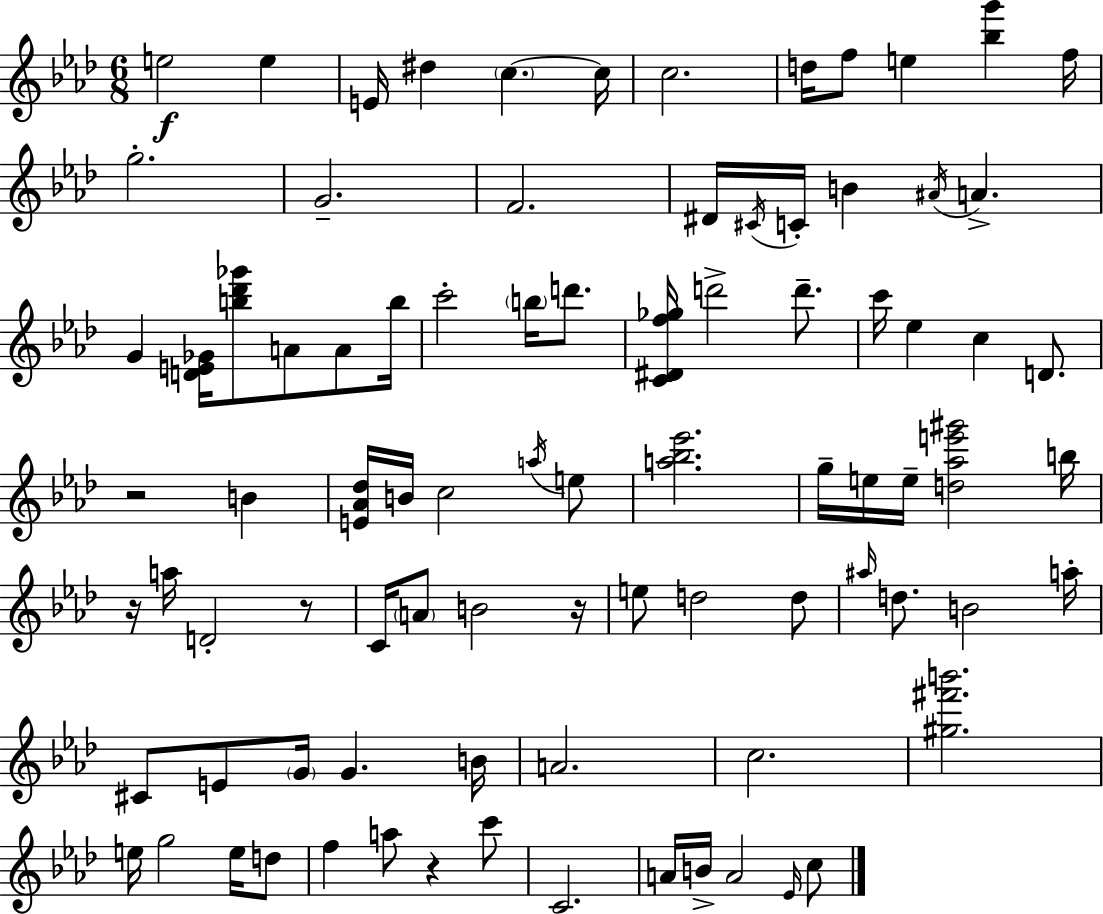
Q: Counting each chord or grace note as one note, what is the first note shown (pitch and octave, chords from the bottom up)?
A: E5